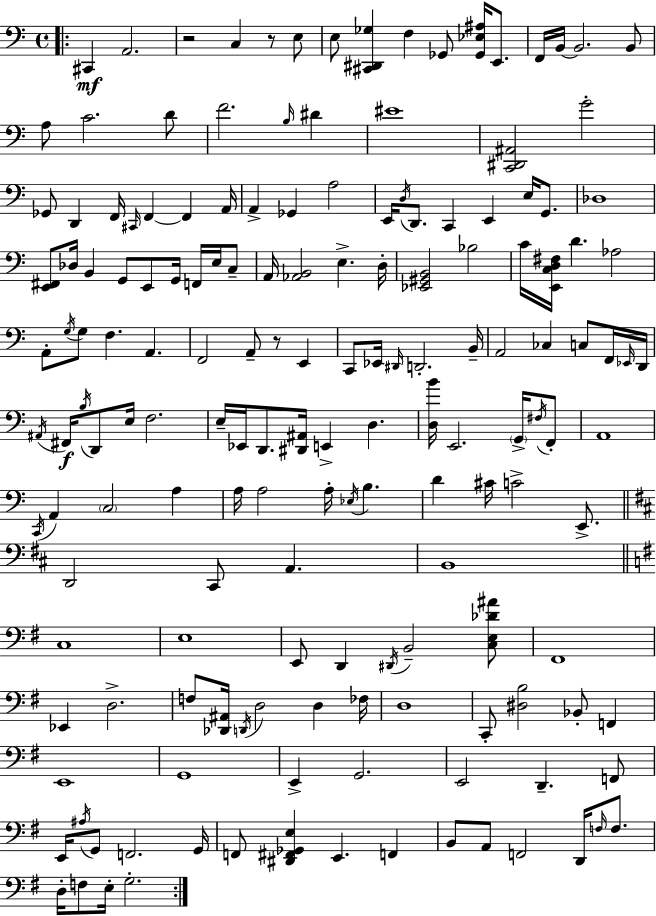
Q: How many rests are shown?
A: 3